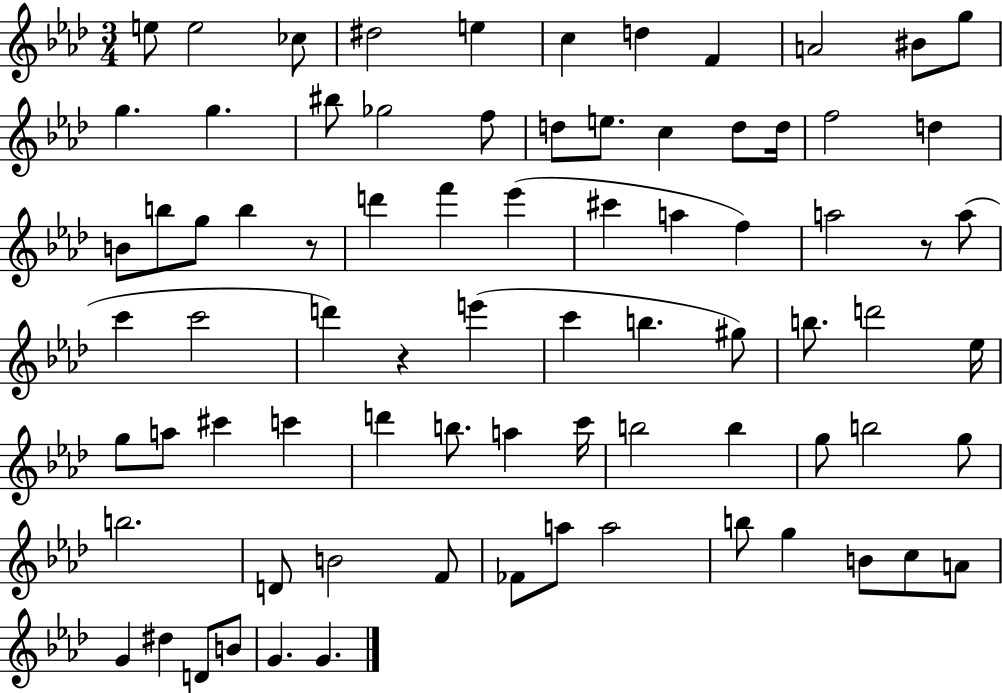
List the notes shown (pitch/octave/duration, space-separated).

E5/e E5/h Cb5/e D#5/h E5/q C5/q D5/q F4/q A4/h B#4/e G5/e G5/q. G5/q. B#5/e Gb5/h F5/e D5/e E5/e. C5/q D5/e D5/s F5/h D5/q B4/e B5/e G5/e B5/q R/e D6/q F6/q Eb6/q C#6/q A5/q F5/q A5/h R/e A5/e C6/q C6/h D6/q R/q E6/q C6/q B5/q. G#5/e B5/e. D6/h Eb5/s G5/e A5/e C#6/q C6/q D6/q B5/e. A5/q C6/s B5/h B5/q G5/e B5/h G5/e B5/h. D4/e B4/h F4/e Fb4/e A5/e A5/h B5/e G5/q B4/e C5/e A4/e G4/q D#5/q D4/e B4/e G4/q. G4/q.